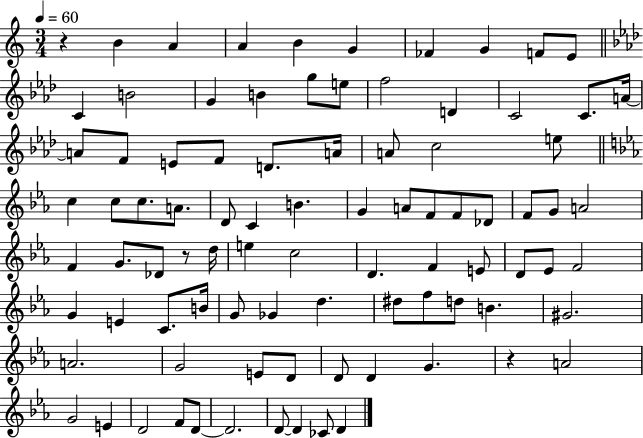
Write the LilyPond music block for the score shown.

{
  \clef treble
  \numericTimeSignature
  \time 3/4
  \key c \major
  \tempo 4 = 60
  r4 b'4 a'4 | a'4 b'4 g'4 | fes'4 g'4 f'8 e'8 | \bar "||" \break \key f \minor c'4 b'2 | g'4 b'4 g''8 e''8 | f''2 d'4 | c'2 c'8. a'16~ | \break a'8 f'8 e'8 f'8 d'8. a'16 | a'8 c''2 e''8 | \bar "||" \break \key ees \major c''4 c''8 c''8. a'8. | d'8 c'4 b'4. | g'4 a'8 f'8 f'8 des'8 | f'8 g'8 a'2 | \break f'4 g'8. des'8 r8 d''16 | e''4 c''2 | d'4. f'4 e'8 | d'8 ees'8 f'2 | \break g'4 e'4 c'8. b'16 | g'8 ges'4 d''4. | dis''8 f''8 d''8 b'4. | gis'2. | \break a'2. | g'2 e'8 d'8 | d'8 d'4 g'4. | r4 a'2 | \break g'2 e'4 | d'2 f'8 d'8~ | d'2. | d'8~ d'4 ces'8 d'4 | \break \bar "|."
}